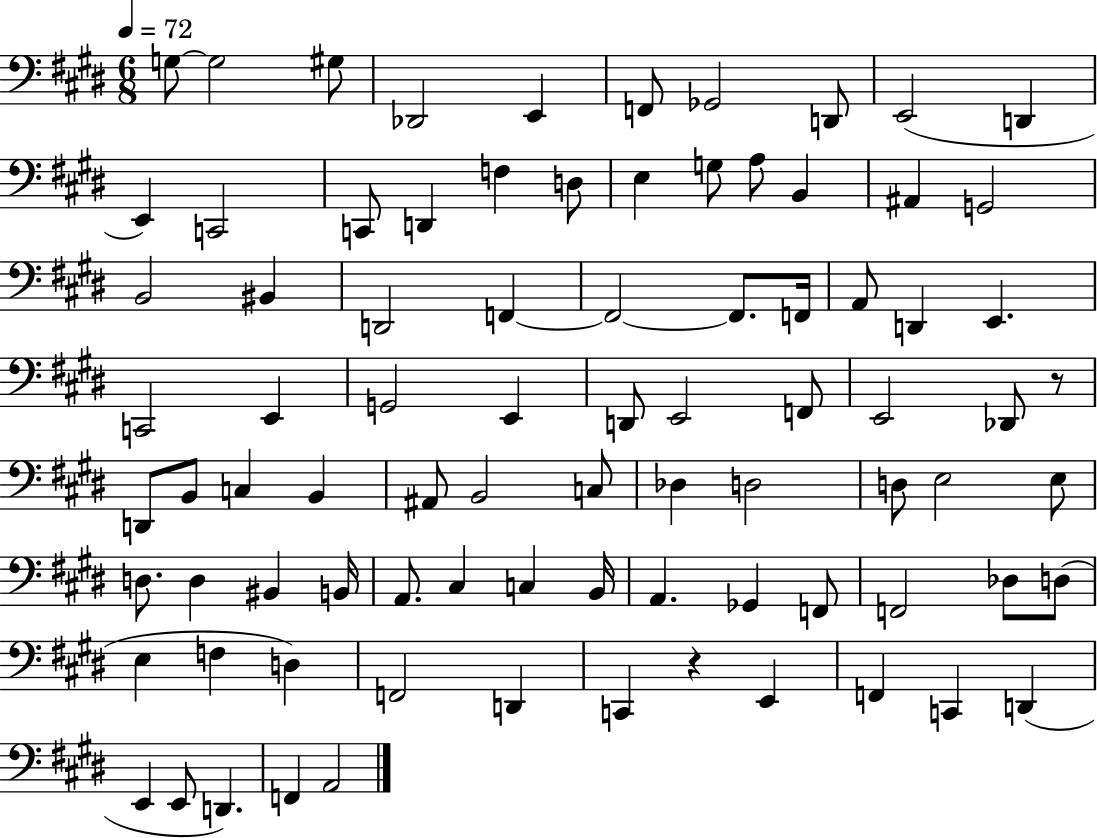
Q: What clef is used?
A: bass